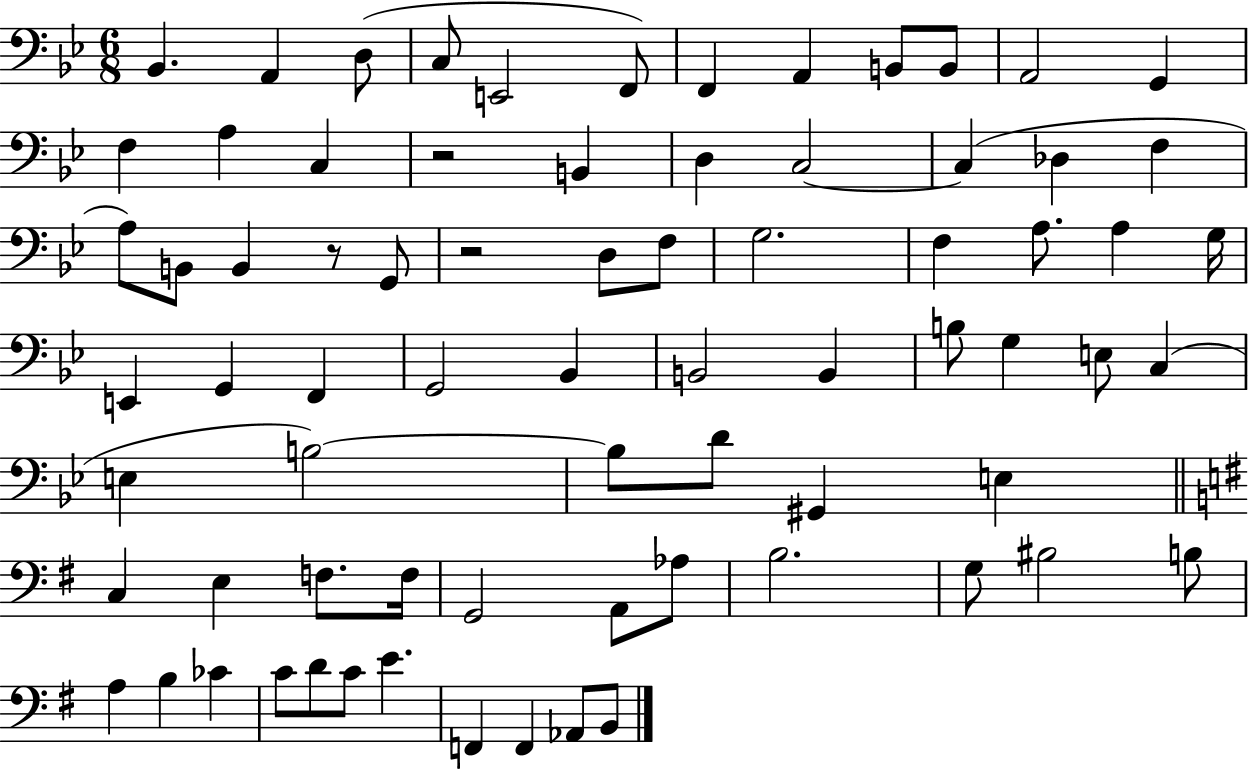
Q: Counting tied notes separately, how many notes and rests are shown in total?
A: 74